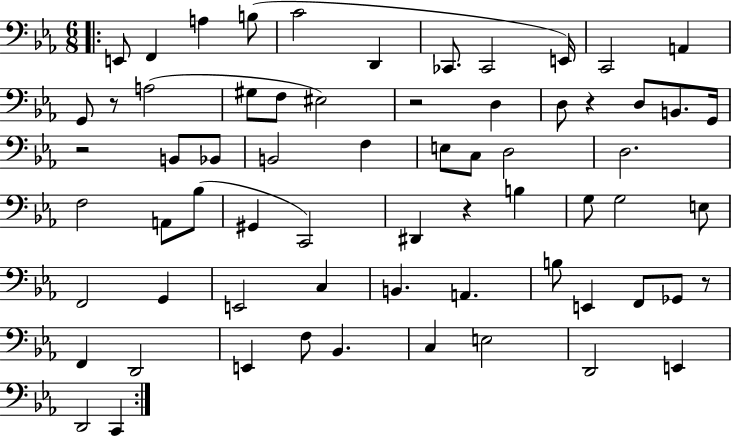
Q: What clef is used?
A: bass